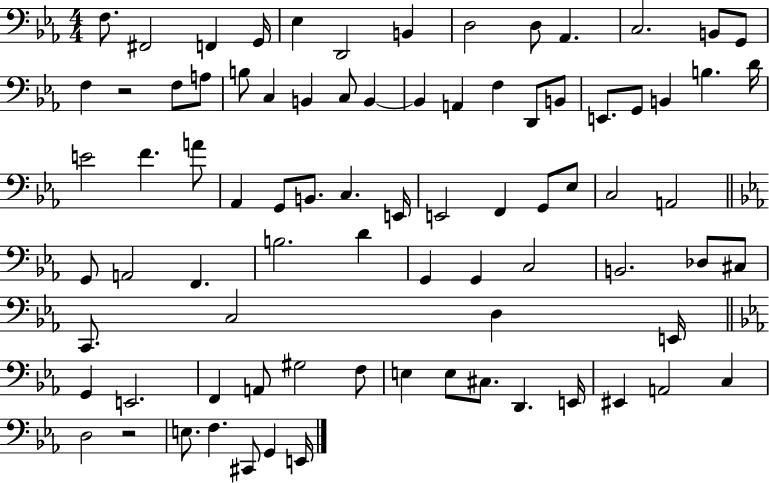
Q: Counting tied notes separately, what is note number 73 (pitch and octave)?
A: A2